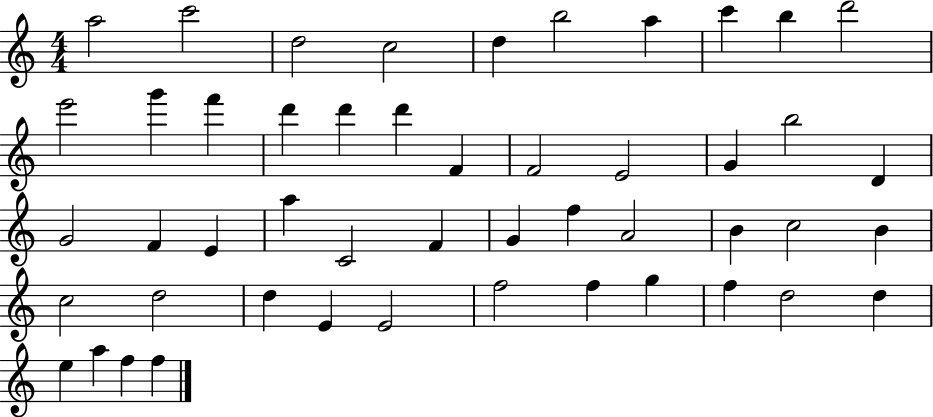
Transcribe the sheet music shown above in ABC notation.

X:1
T:
M:4/4
L:1/8
K:C
a4 c'4 | d4 c4 | d2 b4 a2 | c'2 b2 d'4 |
e'4 g'2 f'2 | d'2 d'2 d'2 F2 | F4 E4 | G2 b4 D2 |
G4 F2 E2 | a2 C4 F2 | G2 f2 A4 | B2 c4 B2 |
c4 d4 | d2 E2 E4 | f4 f2 g2 | f2 d4 d2 |
e2 a2 f2 f2 |]